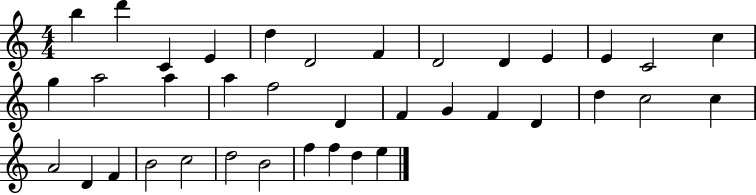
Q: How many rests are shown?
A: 0